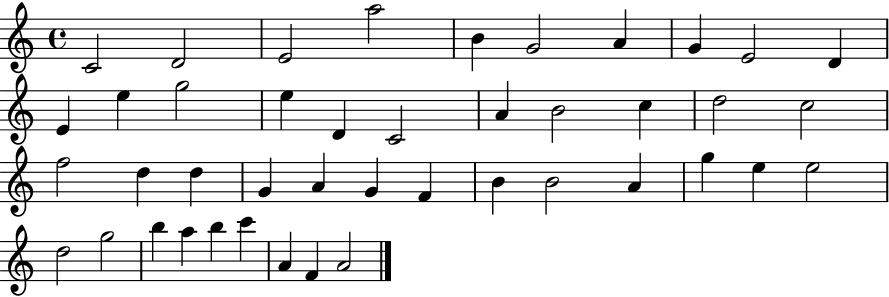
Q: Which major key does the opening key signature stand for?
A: C major